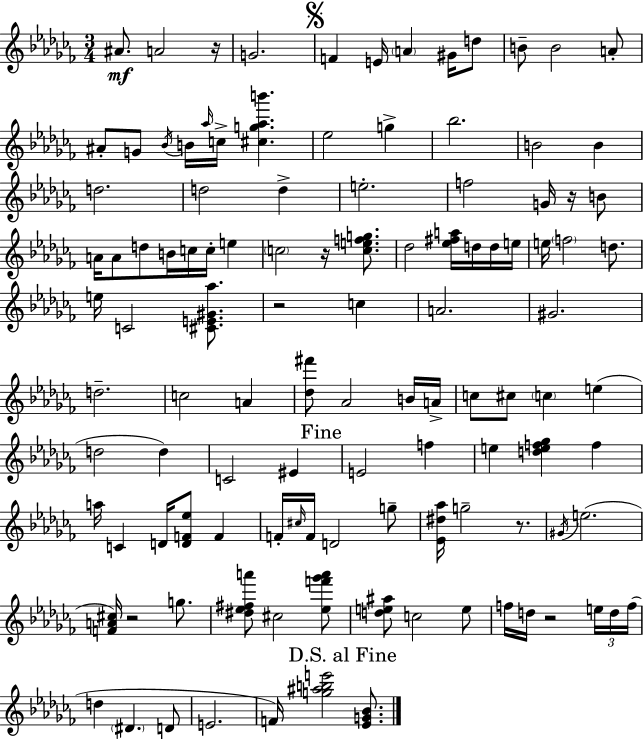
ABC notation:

X:1
T:
M:3/4
L:1/8
K:Abm
!mf!^A3/2 =A4 z/2 | =G6 !segno!| =F2 =E/2 =A2 ^G/2 =d | !tenuto!=B =B4 .=A |
.^A =G {/B/2} =B/2 {_a/2} !accent!=c/2 [^c=g_a=b']3 | e4 !accent!=g2 | b6 | =B4 =B2 |
=d6 | =d4 !accent!=d2 | .=e6 | =f4 =G/2 z/2 =B |
=A/2 =A =d =B/2 =c/2 .=c/2 =e2 | =c4 z/2 [=c=e=f=g]3/2 | d4 [e^f=a]/2 =d/2 =d/2 =e/2 | =e/2 =f4 =d3/2 |
=e/2 =C4 [^C=E^Ga]3/2 | z4 =c2 | =A6 | ^G6 |
!tenuto!=d6 | =c4 =A2 | [d^f'] A4 =B/2 !accent!=A/2 | =c ^c =c2 (=e2 |
=d4 =d2) | =C4 ^E2 "^Fine"| =E4 =f2 | =e2 [=d=e=fg]2 =f2 |
=a/2 =C2 =D/2 [=D=Fe] =F2 | .=F/2 {^c/2} =F/2 =D4 !tenuto!=g | [E^da]/2 !tenuto!=g4 z3/2 | {/^G/2} (=e6 |
[=F=A^c]/2) z4 =g3/2 | [^de^f=a'] ^c4 [e=f'g'=a'] | [=d=e^a] =c4 =e | =f/2 =d/2 z4 (3=e/2 =d/2 (=f/2 |
=d2 ^D3 =D | =E6 | =F/2) [=g^a=b=e']4 [_E=G_B]3/2 "^D.S. al Fine"|]